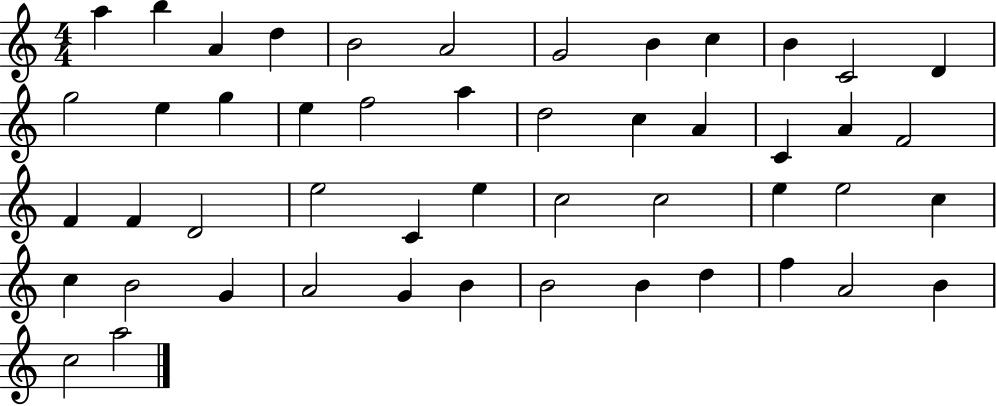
{
  \clef treble
  \numericTimeSignature
  \time 4/4
  \key c \major
  a''4 b''4 a'4 d''4 | b'2 a'2 | g'2 b'4 c''4 | b'4 c'2 d'4 | \break g''2 e''4 g''4 | e''4 f''2 a''4 | d''2 c''4 a'4 | c'4 a'4 f'2 | \break f'4 f'4 d'2 | e''2 c'4 e''4 | c''2 c''2 | e''4 e''2 c''4 | \break c''4 b'2 g'4 | a'2 g'4 b'4 | b'2 b'4 d''4 | f''4 a'2 b'4 | \break c''2 a''2 | \bar "|."
}